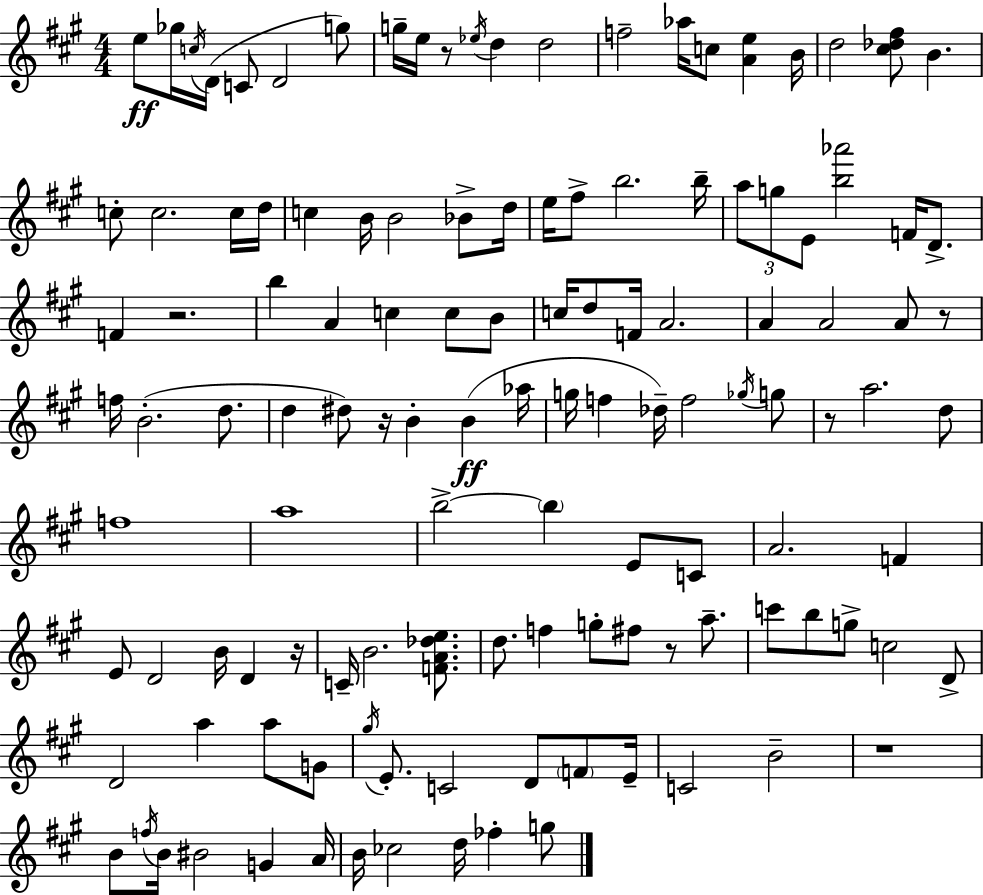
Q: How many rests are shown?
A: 8